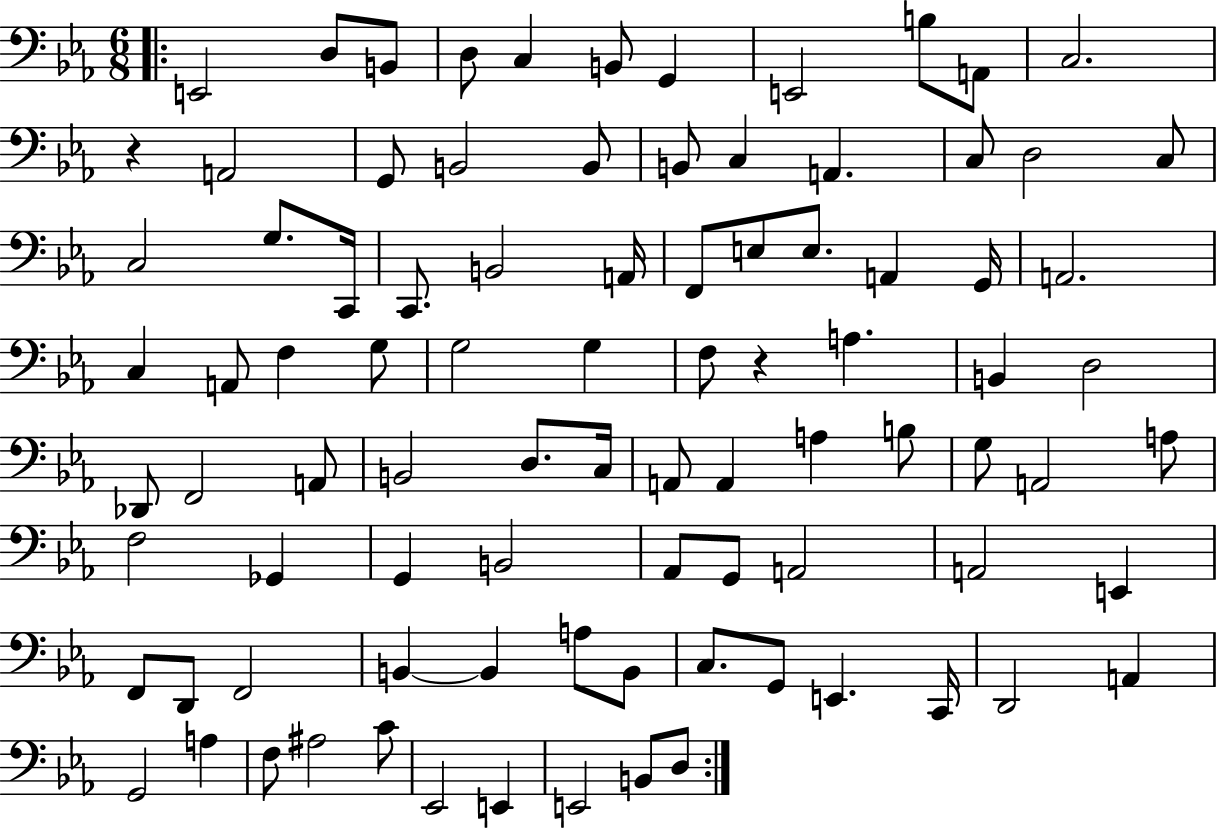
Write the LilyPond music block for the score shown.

{
  \clef bass
  \numericTimeSignature
  \time 6/8
  \key ees \major
  \repeat volta 2 { \bar ".|:" e,2 d8 b,8 | d8 c4 b,8 g,4 | e,2 b8 a,8 | c2. | \break r4 a,2 | g,8 b,2 b,8 | b,8 c4 a,4. | c8 d2 c8 | \break c2 g8. c,16 | c,8. b,2 a,16 | f,8 e8 e8. a,4 g,16 | a,2. | \break c4 a,8 f4 g8 | g2 g4 | f8 r4 a4. | b,4 d2 | \break des,8 f,2 a,8 | b,2 d8. c16 | a,8 a,4 a4 b8 | g8 a,2 a8 | \break f2 ges,4 | g,4 b,2 | aes,8 g,8 a,2 | a,2 e,4 | \break f,8 d,8 f,2 | b,4~ b,4 a8 b,8 | c8. g,8 e,4. c,16 | d,2 a,4 | \break g,2 a4 | f8 ais2 c'8 | ees,2 e,4 | e,2 b,8 d8 | \break }
}